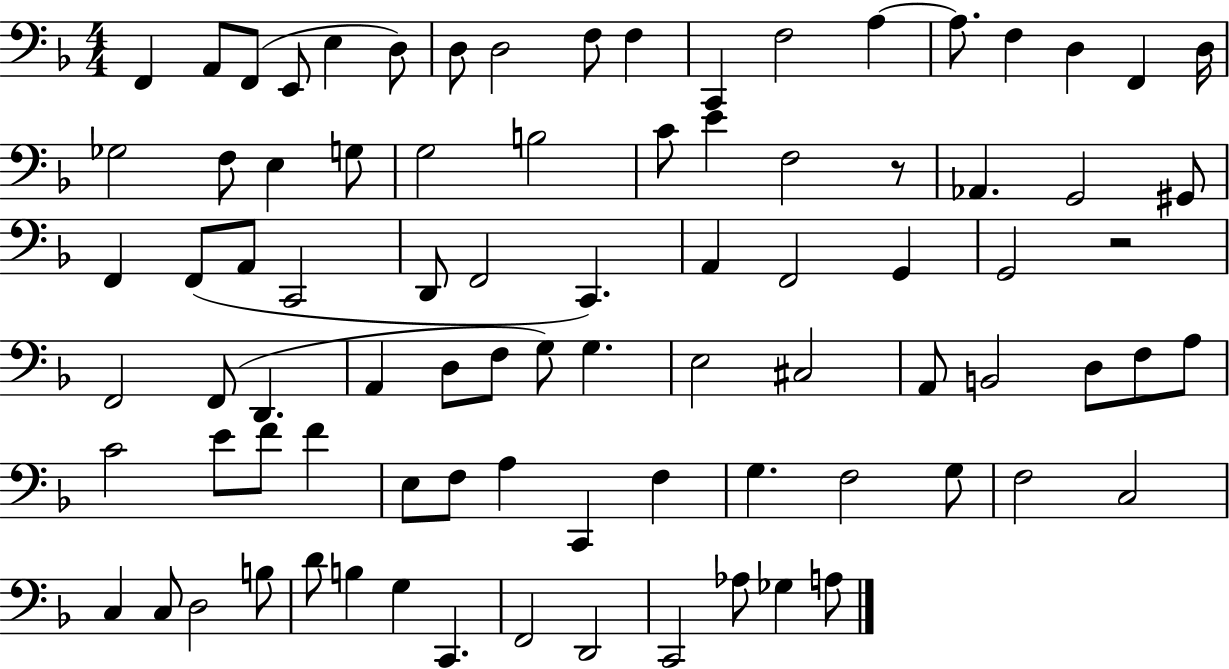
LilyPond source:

{
  \clef bass
  \numericTimeSignature
  \time 4/4
  \key f \major
  f,4 a,8 f,8( e,8 e4 d8) | d8 d2 f8 f4 | c,4 f2 a4~ | a8. f4 d4 f,4 d16 | \break ges2 f8 e4 g8 | g2 b2 | c'8 e'4 f2 r8 | aes,4. g,2 gis,8 | \break f,4 f,8( a,8 c,2 | d,8 f,2 c,4.) | a,4 f,2 g,4 | g,2 r2 | \break f,2 f,8( d,4. | a,4 d8 f8 g8) g4. | e2 cis2 | a,8 b,2 d8 f8 a8 | \break c'2 e'8 f'8 f'4 | e8 f8 a4 c,4 f4 | g4. f2 g8 | f2 c2 | \break c4 c8 d2 b8 | d'8 b4 g4 c,4. | f,2 d,2 | c,2 aes8 ges4 a8 | \break \bar "|."
}